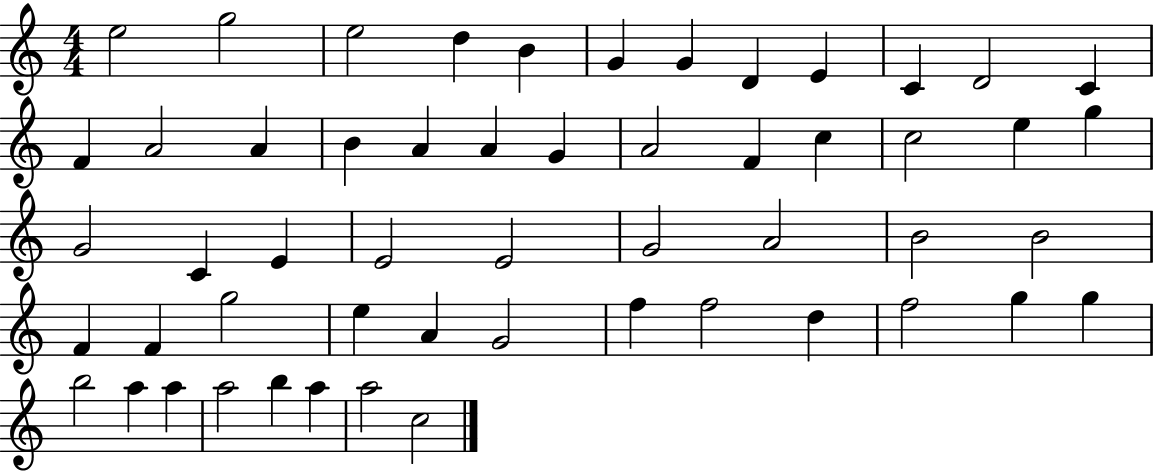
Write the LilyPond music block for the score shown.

{
  \clef treble
  \numericTimeSignature
  \time 4/4
  \key c \major
  e''2 g''2 | e''2 d''4 b'4 | g'4 g'4 d'4 e'4 | c'4 d'2 c'4 | \break f'4 a'2 a'4 | b'4 a'4 a'4 g'4 | a'2 f'4 c''4 | c''2 e''4 g''4 | \break g'2 c'4 e'4 | e'2 e'2 | g'2 a'2 | b'2 b'2 | \break f'4 f'4 g''2 | e''4 a'4 g'2 | f''4 f''2 d''4 | f''2 g''4 g''4 | \break b''2 a''4 a''4 | a''2 b''4 a''4 | a''2 c''2 | \bar "|."
}